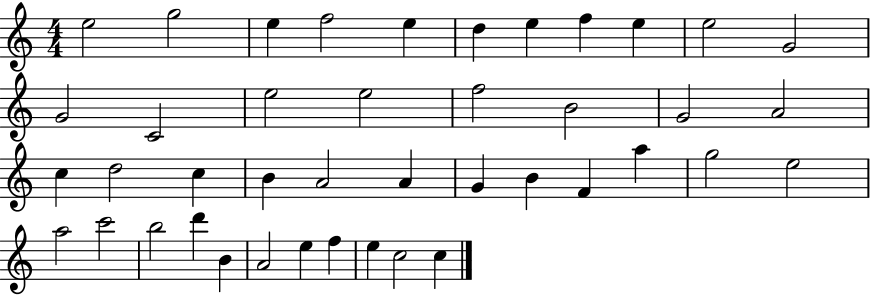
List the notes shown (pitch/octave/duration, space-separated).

E5/h G5/h E5/q F5/h E5/q D5/q E5/q F5/q E5/q E5/h G4/h G4/h C4/h E5/h E5/h F5/h B4/h G4/h A4/h C5/q D5/h C5/q B4/q A4/h A4/q G4/q B4/q F4/q A5/q G5/h E5/h A5/h C6/h B5/h D6/q B4/q A4/h E5/q F5/q E5/q C5/h C5/q